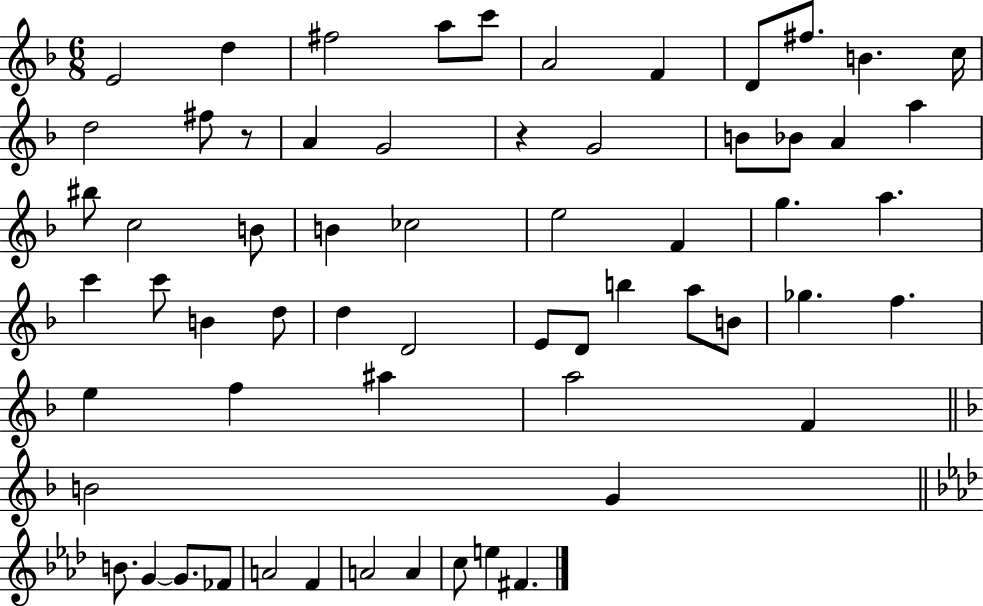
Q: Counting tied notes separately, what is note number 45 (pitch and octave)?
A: A#5